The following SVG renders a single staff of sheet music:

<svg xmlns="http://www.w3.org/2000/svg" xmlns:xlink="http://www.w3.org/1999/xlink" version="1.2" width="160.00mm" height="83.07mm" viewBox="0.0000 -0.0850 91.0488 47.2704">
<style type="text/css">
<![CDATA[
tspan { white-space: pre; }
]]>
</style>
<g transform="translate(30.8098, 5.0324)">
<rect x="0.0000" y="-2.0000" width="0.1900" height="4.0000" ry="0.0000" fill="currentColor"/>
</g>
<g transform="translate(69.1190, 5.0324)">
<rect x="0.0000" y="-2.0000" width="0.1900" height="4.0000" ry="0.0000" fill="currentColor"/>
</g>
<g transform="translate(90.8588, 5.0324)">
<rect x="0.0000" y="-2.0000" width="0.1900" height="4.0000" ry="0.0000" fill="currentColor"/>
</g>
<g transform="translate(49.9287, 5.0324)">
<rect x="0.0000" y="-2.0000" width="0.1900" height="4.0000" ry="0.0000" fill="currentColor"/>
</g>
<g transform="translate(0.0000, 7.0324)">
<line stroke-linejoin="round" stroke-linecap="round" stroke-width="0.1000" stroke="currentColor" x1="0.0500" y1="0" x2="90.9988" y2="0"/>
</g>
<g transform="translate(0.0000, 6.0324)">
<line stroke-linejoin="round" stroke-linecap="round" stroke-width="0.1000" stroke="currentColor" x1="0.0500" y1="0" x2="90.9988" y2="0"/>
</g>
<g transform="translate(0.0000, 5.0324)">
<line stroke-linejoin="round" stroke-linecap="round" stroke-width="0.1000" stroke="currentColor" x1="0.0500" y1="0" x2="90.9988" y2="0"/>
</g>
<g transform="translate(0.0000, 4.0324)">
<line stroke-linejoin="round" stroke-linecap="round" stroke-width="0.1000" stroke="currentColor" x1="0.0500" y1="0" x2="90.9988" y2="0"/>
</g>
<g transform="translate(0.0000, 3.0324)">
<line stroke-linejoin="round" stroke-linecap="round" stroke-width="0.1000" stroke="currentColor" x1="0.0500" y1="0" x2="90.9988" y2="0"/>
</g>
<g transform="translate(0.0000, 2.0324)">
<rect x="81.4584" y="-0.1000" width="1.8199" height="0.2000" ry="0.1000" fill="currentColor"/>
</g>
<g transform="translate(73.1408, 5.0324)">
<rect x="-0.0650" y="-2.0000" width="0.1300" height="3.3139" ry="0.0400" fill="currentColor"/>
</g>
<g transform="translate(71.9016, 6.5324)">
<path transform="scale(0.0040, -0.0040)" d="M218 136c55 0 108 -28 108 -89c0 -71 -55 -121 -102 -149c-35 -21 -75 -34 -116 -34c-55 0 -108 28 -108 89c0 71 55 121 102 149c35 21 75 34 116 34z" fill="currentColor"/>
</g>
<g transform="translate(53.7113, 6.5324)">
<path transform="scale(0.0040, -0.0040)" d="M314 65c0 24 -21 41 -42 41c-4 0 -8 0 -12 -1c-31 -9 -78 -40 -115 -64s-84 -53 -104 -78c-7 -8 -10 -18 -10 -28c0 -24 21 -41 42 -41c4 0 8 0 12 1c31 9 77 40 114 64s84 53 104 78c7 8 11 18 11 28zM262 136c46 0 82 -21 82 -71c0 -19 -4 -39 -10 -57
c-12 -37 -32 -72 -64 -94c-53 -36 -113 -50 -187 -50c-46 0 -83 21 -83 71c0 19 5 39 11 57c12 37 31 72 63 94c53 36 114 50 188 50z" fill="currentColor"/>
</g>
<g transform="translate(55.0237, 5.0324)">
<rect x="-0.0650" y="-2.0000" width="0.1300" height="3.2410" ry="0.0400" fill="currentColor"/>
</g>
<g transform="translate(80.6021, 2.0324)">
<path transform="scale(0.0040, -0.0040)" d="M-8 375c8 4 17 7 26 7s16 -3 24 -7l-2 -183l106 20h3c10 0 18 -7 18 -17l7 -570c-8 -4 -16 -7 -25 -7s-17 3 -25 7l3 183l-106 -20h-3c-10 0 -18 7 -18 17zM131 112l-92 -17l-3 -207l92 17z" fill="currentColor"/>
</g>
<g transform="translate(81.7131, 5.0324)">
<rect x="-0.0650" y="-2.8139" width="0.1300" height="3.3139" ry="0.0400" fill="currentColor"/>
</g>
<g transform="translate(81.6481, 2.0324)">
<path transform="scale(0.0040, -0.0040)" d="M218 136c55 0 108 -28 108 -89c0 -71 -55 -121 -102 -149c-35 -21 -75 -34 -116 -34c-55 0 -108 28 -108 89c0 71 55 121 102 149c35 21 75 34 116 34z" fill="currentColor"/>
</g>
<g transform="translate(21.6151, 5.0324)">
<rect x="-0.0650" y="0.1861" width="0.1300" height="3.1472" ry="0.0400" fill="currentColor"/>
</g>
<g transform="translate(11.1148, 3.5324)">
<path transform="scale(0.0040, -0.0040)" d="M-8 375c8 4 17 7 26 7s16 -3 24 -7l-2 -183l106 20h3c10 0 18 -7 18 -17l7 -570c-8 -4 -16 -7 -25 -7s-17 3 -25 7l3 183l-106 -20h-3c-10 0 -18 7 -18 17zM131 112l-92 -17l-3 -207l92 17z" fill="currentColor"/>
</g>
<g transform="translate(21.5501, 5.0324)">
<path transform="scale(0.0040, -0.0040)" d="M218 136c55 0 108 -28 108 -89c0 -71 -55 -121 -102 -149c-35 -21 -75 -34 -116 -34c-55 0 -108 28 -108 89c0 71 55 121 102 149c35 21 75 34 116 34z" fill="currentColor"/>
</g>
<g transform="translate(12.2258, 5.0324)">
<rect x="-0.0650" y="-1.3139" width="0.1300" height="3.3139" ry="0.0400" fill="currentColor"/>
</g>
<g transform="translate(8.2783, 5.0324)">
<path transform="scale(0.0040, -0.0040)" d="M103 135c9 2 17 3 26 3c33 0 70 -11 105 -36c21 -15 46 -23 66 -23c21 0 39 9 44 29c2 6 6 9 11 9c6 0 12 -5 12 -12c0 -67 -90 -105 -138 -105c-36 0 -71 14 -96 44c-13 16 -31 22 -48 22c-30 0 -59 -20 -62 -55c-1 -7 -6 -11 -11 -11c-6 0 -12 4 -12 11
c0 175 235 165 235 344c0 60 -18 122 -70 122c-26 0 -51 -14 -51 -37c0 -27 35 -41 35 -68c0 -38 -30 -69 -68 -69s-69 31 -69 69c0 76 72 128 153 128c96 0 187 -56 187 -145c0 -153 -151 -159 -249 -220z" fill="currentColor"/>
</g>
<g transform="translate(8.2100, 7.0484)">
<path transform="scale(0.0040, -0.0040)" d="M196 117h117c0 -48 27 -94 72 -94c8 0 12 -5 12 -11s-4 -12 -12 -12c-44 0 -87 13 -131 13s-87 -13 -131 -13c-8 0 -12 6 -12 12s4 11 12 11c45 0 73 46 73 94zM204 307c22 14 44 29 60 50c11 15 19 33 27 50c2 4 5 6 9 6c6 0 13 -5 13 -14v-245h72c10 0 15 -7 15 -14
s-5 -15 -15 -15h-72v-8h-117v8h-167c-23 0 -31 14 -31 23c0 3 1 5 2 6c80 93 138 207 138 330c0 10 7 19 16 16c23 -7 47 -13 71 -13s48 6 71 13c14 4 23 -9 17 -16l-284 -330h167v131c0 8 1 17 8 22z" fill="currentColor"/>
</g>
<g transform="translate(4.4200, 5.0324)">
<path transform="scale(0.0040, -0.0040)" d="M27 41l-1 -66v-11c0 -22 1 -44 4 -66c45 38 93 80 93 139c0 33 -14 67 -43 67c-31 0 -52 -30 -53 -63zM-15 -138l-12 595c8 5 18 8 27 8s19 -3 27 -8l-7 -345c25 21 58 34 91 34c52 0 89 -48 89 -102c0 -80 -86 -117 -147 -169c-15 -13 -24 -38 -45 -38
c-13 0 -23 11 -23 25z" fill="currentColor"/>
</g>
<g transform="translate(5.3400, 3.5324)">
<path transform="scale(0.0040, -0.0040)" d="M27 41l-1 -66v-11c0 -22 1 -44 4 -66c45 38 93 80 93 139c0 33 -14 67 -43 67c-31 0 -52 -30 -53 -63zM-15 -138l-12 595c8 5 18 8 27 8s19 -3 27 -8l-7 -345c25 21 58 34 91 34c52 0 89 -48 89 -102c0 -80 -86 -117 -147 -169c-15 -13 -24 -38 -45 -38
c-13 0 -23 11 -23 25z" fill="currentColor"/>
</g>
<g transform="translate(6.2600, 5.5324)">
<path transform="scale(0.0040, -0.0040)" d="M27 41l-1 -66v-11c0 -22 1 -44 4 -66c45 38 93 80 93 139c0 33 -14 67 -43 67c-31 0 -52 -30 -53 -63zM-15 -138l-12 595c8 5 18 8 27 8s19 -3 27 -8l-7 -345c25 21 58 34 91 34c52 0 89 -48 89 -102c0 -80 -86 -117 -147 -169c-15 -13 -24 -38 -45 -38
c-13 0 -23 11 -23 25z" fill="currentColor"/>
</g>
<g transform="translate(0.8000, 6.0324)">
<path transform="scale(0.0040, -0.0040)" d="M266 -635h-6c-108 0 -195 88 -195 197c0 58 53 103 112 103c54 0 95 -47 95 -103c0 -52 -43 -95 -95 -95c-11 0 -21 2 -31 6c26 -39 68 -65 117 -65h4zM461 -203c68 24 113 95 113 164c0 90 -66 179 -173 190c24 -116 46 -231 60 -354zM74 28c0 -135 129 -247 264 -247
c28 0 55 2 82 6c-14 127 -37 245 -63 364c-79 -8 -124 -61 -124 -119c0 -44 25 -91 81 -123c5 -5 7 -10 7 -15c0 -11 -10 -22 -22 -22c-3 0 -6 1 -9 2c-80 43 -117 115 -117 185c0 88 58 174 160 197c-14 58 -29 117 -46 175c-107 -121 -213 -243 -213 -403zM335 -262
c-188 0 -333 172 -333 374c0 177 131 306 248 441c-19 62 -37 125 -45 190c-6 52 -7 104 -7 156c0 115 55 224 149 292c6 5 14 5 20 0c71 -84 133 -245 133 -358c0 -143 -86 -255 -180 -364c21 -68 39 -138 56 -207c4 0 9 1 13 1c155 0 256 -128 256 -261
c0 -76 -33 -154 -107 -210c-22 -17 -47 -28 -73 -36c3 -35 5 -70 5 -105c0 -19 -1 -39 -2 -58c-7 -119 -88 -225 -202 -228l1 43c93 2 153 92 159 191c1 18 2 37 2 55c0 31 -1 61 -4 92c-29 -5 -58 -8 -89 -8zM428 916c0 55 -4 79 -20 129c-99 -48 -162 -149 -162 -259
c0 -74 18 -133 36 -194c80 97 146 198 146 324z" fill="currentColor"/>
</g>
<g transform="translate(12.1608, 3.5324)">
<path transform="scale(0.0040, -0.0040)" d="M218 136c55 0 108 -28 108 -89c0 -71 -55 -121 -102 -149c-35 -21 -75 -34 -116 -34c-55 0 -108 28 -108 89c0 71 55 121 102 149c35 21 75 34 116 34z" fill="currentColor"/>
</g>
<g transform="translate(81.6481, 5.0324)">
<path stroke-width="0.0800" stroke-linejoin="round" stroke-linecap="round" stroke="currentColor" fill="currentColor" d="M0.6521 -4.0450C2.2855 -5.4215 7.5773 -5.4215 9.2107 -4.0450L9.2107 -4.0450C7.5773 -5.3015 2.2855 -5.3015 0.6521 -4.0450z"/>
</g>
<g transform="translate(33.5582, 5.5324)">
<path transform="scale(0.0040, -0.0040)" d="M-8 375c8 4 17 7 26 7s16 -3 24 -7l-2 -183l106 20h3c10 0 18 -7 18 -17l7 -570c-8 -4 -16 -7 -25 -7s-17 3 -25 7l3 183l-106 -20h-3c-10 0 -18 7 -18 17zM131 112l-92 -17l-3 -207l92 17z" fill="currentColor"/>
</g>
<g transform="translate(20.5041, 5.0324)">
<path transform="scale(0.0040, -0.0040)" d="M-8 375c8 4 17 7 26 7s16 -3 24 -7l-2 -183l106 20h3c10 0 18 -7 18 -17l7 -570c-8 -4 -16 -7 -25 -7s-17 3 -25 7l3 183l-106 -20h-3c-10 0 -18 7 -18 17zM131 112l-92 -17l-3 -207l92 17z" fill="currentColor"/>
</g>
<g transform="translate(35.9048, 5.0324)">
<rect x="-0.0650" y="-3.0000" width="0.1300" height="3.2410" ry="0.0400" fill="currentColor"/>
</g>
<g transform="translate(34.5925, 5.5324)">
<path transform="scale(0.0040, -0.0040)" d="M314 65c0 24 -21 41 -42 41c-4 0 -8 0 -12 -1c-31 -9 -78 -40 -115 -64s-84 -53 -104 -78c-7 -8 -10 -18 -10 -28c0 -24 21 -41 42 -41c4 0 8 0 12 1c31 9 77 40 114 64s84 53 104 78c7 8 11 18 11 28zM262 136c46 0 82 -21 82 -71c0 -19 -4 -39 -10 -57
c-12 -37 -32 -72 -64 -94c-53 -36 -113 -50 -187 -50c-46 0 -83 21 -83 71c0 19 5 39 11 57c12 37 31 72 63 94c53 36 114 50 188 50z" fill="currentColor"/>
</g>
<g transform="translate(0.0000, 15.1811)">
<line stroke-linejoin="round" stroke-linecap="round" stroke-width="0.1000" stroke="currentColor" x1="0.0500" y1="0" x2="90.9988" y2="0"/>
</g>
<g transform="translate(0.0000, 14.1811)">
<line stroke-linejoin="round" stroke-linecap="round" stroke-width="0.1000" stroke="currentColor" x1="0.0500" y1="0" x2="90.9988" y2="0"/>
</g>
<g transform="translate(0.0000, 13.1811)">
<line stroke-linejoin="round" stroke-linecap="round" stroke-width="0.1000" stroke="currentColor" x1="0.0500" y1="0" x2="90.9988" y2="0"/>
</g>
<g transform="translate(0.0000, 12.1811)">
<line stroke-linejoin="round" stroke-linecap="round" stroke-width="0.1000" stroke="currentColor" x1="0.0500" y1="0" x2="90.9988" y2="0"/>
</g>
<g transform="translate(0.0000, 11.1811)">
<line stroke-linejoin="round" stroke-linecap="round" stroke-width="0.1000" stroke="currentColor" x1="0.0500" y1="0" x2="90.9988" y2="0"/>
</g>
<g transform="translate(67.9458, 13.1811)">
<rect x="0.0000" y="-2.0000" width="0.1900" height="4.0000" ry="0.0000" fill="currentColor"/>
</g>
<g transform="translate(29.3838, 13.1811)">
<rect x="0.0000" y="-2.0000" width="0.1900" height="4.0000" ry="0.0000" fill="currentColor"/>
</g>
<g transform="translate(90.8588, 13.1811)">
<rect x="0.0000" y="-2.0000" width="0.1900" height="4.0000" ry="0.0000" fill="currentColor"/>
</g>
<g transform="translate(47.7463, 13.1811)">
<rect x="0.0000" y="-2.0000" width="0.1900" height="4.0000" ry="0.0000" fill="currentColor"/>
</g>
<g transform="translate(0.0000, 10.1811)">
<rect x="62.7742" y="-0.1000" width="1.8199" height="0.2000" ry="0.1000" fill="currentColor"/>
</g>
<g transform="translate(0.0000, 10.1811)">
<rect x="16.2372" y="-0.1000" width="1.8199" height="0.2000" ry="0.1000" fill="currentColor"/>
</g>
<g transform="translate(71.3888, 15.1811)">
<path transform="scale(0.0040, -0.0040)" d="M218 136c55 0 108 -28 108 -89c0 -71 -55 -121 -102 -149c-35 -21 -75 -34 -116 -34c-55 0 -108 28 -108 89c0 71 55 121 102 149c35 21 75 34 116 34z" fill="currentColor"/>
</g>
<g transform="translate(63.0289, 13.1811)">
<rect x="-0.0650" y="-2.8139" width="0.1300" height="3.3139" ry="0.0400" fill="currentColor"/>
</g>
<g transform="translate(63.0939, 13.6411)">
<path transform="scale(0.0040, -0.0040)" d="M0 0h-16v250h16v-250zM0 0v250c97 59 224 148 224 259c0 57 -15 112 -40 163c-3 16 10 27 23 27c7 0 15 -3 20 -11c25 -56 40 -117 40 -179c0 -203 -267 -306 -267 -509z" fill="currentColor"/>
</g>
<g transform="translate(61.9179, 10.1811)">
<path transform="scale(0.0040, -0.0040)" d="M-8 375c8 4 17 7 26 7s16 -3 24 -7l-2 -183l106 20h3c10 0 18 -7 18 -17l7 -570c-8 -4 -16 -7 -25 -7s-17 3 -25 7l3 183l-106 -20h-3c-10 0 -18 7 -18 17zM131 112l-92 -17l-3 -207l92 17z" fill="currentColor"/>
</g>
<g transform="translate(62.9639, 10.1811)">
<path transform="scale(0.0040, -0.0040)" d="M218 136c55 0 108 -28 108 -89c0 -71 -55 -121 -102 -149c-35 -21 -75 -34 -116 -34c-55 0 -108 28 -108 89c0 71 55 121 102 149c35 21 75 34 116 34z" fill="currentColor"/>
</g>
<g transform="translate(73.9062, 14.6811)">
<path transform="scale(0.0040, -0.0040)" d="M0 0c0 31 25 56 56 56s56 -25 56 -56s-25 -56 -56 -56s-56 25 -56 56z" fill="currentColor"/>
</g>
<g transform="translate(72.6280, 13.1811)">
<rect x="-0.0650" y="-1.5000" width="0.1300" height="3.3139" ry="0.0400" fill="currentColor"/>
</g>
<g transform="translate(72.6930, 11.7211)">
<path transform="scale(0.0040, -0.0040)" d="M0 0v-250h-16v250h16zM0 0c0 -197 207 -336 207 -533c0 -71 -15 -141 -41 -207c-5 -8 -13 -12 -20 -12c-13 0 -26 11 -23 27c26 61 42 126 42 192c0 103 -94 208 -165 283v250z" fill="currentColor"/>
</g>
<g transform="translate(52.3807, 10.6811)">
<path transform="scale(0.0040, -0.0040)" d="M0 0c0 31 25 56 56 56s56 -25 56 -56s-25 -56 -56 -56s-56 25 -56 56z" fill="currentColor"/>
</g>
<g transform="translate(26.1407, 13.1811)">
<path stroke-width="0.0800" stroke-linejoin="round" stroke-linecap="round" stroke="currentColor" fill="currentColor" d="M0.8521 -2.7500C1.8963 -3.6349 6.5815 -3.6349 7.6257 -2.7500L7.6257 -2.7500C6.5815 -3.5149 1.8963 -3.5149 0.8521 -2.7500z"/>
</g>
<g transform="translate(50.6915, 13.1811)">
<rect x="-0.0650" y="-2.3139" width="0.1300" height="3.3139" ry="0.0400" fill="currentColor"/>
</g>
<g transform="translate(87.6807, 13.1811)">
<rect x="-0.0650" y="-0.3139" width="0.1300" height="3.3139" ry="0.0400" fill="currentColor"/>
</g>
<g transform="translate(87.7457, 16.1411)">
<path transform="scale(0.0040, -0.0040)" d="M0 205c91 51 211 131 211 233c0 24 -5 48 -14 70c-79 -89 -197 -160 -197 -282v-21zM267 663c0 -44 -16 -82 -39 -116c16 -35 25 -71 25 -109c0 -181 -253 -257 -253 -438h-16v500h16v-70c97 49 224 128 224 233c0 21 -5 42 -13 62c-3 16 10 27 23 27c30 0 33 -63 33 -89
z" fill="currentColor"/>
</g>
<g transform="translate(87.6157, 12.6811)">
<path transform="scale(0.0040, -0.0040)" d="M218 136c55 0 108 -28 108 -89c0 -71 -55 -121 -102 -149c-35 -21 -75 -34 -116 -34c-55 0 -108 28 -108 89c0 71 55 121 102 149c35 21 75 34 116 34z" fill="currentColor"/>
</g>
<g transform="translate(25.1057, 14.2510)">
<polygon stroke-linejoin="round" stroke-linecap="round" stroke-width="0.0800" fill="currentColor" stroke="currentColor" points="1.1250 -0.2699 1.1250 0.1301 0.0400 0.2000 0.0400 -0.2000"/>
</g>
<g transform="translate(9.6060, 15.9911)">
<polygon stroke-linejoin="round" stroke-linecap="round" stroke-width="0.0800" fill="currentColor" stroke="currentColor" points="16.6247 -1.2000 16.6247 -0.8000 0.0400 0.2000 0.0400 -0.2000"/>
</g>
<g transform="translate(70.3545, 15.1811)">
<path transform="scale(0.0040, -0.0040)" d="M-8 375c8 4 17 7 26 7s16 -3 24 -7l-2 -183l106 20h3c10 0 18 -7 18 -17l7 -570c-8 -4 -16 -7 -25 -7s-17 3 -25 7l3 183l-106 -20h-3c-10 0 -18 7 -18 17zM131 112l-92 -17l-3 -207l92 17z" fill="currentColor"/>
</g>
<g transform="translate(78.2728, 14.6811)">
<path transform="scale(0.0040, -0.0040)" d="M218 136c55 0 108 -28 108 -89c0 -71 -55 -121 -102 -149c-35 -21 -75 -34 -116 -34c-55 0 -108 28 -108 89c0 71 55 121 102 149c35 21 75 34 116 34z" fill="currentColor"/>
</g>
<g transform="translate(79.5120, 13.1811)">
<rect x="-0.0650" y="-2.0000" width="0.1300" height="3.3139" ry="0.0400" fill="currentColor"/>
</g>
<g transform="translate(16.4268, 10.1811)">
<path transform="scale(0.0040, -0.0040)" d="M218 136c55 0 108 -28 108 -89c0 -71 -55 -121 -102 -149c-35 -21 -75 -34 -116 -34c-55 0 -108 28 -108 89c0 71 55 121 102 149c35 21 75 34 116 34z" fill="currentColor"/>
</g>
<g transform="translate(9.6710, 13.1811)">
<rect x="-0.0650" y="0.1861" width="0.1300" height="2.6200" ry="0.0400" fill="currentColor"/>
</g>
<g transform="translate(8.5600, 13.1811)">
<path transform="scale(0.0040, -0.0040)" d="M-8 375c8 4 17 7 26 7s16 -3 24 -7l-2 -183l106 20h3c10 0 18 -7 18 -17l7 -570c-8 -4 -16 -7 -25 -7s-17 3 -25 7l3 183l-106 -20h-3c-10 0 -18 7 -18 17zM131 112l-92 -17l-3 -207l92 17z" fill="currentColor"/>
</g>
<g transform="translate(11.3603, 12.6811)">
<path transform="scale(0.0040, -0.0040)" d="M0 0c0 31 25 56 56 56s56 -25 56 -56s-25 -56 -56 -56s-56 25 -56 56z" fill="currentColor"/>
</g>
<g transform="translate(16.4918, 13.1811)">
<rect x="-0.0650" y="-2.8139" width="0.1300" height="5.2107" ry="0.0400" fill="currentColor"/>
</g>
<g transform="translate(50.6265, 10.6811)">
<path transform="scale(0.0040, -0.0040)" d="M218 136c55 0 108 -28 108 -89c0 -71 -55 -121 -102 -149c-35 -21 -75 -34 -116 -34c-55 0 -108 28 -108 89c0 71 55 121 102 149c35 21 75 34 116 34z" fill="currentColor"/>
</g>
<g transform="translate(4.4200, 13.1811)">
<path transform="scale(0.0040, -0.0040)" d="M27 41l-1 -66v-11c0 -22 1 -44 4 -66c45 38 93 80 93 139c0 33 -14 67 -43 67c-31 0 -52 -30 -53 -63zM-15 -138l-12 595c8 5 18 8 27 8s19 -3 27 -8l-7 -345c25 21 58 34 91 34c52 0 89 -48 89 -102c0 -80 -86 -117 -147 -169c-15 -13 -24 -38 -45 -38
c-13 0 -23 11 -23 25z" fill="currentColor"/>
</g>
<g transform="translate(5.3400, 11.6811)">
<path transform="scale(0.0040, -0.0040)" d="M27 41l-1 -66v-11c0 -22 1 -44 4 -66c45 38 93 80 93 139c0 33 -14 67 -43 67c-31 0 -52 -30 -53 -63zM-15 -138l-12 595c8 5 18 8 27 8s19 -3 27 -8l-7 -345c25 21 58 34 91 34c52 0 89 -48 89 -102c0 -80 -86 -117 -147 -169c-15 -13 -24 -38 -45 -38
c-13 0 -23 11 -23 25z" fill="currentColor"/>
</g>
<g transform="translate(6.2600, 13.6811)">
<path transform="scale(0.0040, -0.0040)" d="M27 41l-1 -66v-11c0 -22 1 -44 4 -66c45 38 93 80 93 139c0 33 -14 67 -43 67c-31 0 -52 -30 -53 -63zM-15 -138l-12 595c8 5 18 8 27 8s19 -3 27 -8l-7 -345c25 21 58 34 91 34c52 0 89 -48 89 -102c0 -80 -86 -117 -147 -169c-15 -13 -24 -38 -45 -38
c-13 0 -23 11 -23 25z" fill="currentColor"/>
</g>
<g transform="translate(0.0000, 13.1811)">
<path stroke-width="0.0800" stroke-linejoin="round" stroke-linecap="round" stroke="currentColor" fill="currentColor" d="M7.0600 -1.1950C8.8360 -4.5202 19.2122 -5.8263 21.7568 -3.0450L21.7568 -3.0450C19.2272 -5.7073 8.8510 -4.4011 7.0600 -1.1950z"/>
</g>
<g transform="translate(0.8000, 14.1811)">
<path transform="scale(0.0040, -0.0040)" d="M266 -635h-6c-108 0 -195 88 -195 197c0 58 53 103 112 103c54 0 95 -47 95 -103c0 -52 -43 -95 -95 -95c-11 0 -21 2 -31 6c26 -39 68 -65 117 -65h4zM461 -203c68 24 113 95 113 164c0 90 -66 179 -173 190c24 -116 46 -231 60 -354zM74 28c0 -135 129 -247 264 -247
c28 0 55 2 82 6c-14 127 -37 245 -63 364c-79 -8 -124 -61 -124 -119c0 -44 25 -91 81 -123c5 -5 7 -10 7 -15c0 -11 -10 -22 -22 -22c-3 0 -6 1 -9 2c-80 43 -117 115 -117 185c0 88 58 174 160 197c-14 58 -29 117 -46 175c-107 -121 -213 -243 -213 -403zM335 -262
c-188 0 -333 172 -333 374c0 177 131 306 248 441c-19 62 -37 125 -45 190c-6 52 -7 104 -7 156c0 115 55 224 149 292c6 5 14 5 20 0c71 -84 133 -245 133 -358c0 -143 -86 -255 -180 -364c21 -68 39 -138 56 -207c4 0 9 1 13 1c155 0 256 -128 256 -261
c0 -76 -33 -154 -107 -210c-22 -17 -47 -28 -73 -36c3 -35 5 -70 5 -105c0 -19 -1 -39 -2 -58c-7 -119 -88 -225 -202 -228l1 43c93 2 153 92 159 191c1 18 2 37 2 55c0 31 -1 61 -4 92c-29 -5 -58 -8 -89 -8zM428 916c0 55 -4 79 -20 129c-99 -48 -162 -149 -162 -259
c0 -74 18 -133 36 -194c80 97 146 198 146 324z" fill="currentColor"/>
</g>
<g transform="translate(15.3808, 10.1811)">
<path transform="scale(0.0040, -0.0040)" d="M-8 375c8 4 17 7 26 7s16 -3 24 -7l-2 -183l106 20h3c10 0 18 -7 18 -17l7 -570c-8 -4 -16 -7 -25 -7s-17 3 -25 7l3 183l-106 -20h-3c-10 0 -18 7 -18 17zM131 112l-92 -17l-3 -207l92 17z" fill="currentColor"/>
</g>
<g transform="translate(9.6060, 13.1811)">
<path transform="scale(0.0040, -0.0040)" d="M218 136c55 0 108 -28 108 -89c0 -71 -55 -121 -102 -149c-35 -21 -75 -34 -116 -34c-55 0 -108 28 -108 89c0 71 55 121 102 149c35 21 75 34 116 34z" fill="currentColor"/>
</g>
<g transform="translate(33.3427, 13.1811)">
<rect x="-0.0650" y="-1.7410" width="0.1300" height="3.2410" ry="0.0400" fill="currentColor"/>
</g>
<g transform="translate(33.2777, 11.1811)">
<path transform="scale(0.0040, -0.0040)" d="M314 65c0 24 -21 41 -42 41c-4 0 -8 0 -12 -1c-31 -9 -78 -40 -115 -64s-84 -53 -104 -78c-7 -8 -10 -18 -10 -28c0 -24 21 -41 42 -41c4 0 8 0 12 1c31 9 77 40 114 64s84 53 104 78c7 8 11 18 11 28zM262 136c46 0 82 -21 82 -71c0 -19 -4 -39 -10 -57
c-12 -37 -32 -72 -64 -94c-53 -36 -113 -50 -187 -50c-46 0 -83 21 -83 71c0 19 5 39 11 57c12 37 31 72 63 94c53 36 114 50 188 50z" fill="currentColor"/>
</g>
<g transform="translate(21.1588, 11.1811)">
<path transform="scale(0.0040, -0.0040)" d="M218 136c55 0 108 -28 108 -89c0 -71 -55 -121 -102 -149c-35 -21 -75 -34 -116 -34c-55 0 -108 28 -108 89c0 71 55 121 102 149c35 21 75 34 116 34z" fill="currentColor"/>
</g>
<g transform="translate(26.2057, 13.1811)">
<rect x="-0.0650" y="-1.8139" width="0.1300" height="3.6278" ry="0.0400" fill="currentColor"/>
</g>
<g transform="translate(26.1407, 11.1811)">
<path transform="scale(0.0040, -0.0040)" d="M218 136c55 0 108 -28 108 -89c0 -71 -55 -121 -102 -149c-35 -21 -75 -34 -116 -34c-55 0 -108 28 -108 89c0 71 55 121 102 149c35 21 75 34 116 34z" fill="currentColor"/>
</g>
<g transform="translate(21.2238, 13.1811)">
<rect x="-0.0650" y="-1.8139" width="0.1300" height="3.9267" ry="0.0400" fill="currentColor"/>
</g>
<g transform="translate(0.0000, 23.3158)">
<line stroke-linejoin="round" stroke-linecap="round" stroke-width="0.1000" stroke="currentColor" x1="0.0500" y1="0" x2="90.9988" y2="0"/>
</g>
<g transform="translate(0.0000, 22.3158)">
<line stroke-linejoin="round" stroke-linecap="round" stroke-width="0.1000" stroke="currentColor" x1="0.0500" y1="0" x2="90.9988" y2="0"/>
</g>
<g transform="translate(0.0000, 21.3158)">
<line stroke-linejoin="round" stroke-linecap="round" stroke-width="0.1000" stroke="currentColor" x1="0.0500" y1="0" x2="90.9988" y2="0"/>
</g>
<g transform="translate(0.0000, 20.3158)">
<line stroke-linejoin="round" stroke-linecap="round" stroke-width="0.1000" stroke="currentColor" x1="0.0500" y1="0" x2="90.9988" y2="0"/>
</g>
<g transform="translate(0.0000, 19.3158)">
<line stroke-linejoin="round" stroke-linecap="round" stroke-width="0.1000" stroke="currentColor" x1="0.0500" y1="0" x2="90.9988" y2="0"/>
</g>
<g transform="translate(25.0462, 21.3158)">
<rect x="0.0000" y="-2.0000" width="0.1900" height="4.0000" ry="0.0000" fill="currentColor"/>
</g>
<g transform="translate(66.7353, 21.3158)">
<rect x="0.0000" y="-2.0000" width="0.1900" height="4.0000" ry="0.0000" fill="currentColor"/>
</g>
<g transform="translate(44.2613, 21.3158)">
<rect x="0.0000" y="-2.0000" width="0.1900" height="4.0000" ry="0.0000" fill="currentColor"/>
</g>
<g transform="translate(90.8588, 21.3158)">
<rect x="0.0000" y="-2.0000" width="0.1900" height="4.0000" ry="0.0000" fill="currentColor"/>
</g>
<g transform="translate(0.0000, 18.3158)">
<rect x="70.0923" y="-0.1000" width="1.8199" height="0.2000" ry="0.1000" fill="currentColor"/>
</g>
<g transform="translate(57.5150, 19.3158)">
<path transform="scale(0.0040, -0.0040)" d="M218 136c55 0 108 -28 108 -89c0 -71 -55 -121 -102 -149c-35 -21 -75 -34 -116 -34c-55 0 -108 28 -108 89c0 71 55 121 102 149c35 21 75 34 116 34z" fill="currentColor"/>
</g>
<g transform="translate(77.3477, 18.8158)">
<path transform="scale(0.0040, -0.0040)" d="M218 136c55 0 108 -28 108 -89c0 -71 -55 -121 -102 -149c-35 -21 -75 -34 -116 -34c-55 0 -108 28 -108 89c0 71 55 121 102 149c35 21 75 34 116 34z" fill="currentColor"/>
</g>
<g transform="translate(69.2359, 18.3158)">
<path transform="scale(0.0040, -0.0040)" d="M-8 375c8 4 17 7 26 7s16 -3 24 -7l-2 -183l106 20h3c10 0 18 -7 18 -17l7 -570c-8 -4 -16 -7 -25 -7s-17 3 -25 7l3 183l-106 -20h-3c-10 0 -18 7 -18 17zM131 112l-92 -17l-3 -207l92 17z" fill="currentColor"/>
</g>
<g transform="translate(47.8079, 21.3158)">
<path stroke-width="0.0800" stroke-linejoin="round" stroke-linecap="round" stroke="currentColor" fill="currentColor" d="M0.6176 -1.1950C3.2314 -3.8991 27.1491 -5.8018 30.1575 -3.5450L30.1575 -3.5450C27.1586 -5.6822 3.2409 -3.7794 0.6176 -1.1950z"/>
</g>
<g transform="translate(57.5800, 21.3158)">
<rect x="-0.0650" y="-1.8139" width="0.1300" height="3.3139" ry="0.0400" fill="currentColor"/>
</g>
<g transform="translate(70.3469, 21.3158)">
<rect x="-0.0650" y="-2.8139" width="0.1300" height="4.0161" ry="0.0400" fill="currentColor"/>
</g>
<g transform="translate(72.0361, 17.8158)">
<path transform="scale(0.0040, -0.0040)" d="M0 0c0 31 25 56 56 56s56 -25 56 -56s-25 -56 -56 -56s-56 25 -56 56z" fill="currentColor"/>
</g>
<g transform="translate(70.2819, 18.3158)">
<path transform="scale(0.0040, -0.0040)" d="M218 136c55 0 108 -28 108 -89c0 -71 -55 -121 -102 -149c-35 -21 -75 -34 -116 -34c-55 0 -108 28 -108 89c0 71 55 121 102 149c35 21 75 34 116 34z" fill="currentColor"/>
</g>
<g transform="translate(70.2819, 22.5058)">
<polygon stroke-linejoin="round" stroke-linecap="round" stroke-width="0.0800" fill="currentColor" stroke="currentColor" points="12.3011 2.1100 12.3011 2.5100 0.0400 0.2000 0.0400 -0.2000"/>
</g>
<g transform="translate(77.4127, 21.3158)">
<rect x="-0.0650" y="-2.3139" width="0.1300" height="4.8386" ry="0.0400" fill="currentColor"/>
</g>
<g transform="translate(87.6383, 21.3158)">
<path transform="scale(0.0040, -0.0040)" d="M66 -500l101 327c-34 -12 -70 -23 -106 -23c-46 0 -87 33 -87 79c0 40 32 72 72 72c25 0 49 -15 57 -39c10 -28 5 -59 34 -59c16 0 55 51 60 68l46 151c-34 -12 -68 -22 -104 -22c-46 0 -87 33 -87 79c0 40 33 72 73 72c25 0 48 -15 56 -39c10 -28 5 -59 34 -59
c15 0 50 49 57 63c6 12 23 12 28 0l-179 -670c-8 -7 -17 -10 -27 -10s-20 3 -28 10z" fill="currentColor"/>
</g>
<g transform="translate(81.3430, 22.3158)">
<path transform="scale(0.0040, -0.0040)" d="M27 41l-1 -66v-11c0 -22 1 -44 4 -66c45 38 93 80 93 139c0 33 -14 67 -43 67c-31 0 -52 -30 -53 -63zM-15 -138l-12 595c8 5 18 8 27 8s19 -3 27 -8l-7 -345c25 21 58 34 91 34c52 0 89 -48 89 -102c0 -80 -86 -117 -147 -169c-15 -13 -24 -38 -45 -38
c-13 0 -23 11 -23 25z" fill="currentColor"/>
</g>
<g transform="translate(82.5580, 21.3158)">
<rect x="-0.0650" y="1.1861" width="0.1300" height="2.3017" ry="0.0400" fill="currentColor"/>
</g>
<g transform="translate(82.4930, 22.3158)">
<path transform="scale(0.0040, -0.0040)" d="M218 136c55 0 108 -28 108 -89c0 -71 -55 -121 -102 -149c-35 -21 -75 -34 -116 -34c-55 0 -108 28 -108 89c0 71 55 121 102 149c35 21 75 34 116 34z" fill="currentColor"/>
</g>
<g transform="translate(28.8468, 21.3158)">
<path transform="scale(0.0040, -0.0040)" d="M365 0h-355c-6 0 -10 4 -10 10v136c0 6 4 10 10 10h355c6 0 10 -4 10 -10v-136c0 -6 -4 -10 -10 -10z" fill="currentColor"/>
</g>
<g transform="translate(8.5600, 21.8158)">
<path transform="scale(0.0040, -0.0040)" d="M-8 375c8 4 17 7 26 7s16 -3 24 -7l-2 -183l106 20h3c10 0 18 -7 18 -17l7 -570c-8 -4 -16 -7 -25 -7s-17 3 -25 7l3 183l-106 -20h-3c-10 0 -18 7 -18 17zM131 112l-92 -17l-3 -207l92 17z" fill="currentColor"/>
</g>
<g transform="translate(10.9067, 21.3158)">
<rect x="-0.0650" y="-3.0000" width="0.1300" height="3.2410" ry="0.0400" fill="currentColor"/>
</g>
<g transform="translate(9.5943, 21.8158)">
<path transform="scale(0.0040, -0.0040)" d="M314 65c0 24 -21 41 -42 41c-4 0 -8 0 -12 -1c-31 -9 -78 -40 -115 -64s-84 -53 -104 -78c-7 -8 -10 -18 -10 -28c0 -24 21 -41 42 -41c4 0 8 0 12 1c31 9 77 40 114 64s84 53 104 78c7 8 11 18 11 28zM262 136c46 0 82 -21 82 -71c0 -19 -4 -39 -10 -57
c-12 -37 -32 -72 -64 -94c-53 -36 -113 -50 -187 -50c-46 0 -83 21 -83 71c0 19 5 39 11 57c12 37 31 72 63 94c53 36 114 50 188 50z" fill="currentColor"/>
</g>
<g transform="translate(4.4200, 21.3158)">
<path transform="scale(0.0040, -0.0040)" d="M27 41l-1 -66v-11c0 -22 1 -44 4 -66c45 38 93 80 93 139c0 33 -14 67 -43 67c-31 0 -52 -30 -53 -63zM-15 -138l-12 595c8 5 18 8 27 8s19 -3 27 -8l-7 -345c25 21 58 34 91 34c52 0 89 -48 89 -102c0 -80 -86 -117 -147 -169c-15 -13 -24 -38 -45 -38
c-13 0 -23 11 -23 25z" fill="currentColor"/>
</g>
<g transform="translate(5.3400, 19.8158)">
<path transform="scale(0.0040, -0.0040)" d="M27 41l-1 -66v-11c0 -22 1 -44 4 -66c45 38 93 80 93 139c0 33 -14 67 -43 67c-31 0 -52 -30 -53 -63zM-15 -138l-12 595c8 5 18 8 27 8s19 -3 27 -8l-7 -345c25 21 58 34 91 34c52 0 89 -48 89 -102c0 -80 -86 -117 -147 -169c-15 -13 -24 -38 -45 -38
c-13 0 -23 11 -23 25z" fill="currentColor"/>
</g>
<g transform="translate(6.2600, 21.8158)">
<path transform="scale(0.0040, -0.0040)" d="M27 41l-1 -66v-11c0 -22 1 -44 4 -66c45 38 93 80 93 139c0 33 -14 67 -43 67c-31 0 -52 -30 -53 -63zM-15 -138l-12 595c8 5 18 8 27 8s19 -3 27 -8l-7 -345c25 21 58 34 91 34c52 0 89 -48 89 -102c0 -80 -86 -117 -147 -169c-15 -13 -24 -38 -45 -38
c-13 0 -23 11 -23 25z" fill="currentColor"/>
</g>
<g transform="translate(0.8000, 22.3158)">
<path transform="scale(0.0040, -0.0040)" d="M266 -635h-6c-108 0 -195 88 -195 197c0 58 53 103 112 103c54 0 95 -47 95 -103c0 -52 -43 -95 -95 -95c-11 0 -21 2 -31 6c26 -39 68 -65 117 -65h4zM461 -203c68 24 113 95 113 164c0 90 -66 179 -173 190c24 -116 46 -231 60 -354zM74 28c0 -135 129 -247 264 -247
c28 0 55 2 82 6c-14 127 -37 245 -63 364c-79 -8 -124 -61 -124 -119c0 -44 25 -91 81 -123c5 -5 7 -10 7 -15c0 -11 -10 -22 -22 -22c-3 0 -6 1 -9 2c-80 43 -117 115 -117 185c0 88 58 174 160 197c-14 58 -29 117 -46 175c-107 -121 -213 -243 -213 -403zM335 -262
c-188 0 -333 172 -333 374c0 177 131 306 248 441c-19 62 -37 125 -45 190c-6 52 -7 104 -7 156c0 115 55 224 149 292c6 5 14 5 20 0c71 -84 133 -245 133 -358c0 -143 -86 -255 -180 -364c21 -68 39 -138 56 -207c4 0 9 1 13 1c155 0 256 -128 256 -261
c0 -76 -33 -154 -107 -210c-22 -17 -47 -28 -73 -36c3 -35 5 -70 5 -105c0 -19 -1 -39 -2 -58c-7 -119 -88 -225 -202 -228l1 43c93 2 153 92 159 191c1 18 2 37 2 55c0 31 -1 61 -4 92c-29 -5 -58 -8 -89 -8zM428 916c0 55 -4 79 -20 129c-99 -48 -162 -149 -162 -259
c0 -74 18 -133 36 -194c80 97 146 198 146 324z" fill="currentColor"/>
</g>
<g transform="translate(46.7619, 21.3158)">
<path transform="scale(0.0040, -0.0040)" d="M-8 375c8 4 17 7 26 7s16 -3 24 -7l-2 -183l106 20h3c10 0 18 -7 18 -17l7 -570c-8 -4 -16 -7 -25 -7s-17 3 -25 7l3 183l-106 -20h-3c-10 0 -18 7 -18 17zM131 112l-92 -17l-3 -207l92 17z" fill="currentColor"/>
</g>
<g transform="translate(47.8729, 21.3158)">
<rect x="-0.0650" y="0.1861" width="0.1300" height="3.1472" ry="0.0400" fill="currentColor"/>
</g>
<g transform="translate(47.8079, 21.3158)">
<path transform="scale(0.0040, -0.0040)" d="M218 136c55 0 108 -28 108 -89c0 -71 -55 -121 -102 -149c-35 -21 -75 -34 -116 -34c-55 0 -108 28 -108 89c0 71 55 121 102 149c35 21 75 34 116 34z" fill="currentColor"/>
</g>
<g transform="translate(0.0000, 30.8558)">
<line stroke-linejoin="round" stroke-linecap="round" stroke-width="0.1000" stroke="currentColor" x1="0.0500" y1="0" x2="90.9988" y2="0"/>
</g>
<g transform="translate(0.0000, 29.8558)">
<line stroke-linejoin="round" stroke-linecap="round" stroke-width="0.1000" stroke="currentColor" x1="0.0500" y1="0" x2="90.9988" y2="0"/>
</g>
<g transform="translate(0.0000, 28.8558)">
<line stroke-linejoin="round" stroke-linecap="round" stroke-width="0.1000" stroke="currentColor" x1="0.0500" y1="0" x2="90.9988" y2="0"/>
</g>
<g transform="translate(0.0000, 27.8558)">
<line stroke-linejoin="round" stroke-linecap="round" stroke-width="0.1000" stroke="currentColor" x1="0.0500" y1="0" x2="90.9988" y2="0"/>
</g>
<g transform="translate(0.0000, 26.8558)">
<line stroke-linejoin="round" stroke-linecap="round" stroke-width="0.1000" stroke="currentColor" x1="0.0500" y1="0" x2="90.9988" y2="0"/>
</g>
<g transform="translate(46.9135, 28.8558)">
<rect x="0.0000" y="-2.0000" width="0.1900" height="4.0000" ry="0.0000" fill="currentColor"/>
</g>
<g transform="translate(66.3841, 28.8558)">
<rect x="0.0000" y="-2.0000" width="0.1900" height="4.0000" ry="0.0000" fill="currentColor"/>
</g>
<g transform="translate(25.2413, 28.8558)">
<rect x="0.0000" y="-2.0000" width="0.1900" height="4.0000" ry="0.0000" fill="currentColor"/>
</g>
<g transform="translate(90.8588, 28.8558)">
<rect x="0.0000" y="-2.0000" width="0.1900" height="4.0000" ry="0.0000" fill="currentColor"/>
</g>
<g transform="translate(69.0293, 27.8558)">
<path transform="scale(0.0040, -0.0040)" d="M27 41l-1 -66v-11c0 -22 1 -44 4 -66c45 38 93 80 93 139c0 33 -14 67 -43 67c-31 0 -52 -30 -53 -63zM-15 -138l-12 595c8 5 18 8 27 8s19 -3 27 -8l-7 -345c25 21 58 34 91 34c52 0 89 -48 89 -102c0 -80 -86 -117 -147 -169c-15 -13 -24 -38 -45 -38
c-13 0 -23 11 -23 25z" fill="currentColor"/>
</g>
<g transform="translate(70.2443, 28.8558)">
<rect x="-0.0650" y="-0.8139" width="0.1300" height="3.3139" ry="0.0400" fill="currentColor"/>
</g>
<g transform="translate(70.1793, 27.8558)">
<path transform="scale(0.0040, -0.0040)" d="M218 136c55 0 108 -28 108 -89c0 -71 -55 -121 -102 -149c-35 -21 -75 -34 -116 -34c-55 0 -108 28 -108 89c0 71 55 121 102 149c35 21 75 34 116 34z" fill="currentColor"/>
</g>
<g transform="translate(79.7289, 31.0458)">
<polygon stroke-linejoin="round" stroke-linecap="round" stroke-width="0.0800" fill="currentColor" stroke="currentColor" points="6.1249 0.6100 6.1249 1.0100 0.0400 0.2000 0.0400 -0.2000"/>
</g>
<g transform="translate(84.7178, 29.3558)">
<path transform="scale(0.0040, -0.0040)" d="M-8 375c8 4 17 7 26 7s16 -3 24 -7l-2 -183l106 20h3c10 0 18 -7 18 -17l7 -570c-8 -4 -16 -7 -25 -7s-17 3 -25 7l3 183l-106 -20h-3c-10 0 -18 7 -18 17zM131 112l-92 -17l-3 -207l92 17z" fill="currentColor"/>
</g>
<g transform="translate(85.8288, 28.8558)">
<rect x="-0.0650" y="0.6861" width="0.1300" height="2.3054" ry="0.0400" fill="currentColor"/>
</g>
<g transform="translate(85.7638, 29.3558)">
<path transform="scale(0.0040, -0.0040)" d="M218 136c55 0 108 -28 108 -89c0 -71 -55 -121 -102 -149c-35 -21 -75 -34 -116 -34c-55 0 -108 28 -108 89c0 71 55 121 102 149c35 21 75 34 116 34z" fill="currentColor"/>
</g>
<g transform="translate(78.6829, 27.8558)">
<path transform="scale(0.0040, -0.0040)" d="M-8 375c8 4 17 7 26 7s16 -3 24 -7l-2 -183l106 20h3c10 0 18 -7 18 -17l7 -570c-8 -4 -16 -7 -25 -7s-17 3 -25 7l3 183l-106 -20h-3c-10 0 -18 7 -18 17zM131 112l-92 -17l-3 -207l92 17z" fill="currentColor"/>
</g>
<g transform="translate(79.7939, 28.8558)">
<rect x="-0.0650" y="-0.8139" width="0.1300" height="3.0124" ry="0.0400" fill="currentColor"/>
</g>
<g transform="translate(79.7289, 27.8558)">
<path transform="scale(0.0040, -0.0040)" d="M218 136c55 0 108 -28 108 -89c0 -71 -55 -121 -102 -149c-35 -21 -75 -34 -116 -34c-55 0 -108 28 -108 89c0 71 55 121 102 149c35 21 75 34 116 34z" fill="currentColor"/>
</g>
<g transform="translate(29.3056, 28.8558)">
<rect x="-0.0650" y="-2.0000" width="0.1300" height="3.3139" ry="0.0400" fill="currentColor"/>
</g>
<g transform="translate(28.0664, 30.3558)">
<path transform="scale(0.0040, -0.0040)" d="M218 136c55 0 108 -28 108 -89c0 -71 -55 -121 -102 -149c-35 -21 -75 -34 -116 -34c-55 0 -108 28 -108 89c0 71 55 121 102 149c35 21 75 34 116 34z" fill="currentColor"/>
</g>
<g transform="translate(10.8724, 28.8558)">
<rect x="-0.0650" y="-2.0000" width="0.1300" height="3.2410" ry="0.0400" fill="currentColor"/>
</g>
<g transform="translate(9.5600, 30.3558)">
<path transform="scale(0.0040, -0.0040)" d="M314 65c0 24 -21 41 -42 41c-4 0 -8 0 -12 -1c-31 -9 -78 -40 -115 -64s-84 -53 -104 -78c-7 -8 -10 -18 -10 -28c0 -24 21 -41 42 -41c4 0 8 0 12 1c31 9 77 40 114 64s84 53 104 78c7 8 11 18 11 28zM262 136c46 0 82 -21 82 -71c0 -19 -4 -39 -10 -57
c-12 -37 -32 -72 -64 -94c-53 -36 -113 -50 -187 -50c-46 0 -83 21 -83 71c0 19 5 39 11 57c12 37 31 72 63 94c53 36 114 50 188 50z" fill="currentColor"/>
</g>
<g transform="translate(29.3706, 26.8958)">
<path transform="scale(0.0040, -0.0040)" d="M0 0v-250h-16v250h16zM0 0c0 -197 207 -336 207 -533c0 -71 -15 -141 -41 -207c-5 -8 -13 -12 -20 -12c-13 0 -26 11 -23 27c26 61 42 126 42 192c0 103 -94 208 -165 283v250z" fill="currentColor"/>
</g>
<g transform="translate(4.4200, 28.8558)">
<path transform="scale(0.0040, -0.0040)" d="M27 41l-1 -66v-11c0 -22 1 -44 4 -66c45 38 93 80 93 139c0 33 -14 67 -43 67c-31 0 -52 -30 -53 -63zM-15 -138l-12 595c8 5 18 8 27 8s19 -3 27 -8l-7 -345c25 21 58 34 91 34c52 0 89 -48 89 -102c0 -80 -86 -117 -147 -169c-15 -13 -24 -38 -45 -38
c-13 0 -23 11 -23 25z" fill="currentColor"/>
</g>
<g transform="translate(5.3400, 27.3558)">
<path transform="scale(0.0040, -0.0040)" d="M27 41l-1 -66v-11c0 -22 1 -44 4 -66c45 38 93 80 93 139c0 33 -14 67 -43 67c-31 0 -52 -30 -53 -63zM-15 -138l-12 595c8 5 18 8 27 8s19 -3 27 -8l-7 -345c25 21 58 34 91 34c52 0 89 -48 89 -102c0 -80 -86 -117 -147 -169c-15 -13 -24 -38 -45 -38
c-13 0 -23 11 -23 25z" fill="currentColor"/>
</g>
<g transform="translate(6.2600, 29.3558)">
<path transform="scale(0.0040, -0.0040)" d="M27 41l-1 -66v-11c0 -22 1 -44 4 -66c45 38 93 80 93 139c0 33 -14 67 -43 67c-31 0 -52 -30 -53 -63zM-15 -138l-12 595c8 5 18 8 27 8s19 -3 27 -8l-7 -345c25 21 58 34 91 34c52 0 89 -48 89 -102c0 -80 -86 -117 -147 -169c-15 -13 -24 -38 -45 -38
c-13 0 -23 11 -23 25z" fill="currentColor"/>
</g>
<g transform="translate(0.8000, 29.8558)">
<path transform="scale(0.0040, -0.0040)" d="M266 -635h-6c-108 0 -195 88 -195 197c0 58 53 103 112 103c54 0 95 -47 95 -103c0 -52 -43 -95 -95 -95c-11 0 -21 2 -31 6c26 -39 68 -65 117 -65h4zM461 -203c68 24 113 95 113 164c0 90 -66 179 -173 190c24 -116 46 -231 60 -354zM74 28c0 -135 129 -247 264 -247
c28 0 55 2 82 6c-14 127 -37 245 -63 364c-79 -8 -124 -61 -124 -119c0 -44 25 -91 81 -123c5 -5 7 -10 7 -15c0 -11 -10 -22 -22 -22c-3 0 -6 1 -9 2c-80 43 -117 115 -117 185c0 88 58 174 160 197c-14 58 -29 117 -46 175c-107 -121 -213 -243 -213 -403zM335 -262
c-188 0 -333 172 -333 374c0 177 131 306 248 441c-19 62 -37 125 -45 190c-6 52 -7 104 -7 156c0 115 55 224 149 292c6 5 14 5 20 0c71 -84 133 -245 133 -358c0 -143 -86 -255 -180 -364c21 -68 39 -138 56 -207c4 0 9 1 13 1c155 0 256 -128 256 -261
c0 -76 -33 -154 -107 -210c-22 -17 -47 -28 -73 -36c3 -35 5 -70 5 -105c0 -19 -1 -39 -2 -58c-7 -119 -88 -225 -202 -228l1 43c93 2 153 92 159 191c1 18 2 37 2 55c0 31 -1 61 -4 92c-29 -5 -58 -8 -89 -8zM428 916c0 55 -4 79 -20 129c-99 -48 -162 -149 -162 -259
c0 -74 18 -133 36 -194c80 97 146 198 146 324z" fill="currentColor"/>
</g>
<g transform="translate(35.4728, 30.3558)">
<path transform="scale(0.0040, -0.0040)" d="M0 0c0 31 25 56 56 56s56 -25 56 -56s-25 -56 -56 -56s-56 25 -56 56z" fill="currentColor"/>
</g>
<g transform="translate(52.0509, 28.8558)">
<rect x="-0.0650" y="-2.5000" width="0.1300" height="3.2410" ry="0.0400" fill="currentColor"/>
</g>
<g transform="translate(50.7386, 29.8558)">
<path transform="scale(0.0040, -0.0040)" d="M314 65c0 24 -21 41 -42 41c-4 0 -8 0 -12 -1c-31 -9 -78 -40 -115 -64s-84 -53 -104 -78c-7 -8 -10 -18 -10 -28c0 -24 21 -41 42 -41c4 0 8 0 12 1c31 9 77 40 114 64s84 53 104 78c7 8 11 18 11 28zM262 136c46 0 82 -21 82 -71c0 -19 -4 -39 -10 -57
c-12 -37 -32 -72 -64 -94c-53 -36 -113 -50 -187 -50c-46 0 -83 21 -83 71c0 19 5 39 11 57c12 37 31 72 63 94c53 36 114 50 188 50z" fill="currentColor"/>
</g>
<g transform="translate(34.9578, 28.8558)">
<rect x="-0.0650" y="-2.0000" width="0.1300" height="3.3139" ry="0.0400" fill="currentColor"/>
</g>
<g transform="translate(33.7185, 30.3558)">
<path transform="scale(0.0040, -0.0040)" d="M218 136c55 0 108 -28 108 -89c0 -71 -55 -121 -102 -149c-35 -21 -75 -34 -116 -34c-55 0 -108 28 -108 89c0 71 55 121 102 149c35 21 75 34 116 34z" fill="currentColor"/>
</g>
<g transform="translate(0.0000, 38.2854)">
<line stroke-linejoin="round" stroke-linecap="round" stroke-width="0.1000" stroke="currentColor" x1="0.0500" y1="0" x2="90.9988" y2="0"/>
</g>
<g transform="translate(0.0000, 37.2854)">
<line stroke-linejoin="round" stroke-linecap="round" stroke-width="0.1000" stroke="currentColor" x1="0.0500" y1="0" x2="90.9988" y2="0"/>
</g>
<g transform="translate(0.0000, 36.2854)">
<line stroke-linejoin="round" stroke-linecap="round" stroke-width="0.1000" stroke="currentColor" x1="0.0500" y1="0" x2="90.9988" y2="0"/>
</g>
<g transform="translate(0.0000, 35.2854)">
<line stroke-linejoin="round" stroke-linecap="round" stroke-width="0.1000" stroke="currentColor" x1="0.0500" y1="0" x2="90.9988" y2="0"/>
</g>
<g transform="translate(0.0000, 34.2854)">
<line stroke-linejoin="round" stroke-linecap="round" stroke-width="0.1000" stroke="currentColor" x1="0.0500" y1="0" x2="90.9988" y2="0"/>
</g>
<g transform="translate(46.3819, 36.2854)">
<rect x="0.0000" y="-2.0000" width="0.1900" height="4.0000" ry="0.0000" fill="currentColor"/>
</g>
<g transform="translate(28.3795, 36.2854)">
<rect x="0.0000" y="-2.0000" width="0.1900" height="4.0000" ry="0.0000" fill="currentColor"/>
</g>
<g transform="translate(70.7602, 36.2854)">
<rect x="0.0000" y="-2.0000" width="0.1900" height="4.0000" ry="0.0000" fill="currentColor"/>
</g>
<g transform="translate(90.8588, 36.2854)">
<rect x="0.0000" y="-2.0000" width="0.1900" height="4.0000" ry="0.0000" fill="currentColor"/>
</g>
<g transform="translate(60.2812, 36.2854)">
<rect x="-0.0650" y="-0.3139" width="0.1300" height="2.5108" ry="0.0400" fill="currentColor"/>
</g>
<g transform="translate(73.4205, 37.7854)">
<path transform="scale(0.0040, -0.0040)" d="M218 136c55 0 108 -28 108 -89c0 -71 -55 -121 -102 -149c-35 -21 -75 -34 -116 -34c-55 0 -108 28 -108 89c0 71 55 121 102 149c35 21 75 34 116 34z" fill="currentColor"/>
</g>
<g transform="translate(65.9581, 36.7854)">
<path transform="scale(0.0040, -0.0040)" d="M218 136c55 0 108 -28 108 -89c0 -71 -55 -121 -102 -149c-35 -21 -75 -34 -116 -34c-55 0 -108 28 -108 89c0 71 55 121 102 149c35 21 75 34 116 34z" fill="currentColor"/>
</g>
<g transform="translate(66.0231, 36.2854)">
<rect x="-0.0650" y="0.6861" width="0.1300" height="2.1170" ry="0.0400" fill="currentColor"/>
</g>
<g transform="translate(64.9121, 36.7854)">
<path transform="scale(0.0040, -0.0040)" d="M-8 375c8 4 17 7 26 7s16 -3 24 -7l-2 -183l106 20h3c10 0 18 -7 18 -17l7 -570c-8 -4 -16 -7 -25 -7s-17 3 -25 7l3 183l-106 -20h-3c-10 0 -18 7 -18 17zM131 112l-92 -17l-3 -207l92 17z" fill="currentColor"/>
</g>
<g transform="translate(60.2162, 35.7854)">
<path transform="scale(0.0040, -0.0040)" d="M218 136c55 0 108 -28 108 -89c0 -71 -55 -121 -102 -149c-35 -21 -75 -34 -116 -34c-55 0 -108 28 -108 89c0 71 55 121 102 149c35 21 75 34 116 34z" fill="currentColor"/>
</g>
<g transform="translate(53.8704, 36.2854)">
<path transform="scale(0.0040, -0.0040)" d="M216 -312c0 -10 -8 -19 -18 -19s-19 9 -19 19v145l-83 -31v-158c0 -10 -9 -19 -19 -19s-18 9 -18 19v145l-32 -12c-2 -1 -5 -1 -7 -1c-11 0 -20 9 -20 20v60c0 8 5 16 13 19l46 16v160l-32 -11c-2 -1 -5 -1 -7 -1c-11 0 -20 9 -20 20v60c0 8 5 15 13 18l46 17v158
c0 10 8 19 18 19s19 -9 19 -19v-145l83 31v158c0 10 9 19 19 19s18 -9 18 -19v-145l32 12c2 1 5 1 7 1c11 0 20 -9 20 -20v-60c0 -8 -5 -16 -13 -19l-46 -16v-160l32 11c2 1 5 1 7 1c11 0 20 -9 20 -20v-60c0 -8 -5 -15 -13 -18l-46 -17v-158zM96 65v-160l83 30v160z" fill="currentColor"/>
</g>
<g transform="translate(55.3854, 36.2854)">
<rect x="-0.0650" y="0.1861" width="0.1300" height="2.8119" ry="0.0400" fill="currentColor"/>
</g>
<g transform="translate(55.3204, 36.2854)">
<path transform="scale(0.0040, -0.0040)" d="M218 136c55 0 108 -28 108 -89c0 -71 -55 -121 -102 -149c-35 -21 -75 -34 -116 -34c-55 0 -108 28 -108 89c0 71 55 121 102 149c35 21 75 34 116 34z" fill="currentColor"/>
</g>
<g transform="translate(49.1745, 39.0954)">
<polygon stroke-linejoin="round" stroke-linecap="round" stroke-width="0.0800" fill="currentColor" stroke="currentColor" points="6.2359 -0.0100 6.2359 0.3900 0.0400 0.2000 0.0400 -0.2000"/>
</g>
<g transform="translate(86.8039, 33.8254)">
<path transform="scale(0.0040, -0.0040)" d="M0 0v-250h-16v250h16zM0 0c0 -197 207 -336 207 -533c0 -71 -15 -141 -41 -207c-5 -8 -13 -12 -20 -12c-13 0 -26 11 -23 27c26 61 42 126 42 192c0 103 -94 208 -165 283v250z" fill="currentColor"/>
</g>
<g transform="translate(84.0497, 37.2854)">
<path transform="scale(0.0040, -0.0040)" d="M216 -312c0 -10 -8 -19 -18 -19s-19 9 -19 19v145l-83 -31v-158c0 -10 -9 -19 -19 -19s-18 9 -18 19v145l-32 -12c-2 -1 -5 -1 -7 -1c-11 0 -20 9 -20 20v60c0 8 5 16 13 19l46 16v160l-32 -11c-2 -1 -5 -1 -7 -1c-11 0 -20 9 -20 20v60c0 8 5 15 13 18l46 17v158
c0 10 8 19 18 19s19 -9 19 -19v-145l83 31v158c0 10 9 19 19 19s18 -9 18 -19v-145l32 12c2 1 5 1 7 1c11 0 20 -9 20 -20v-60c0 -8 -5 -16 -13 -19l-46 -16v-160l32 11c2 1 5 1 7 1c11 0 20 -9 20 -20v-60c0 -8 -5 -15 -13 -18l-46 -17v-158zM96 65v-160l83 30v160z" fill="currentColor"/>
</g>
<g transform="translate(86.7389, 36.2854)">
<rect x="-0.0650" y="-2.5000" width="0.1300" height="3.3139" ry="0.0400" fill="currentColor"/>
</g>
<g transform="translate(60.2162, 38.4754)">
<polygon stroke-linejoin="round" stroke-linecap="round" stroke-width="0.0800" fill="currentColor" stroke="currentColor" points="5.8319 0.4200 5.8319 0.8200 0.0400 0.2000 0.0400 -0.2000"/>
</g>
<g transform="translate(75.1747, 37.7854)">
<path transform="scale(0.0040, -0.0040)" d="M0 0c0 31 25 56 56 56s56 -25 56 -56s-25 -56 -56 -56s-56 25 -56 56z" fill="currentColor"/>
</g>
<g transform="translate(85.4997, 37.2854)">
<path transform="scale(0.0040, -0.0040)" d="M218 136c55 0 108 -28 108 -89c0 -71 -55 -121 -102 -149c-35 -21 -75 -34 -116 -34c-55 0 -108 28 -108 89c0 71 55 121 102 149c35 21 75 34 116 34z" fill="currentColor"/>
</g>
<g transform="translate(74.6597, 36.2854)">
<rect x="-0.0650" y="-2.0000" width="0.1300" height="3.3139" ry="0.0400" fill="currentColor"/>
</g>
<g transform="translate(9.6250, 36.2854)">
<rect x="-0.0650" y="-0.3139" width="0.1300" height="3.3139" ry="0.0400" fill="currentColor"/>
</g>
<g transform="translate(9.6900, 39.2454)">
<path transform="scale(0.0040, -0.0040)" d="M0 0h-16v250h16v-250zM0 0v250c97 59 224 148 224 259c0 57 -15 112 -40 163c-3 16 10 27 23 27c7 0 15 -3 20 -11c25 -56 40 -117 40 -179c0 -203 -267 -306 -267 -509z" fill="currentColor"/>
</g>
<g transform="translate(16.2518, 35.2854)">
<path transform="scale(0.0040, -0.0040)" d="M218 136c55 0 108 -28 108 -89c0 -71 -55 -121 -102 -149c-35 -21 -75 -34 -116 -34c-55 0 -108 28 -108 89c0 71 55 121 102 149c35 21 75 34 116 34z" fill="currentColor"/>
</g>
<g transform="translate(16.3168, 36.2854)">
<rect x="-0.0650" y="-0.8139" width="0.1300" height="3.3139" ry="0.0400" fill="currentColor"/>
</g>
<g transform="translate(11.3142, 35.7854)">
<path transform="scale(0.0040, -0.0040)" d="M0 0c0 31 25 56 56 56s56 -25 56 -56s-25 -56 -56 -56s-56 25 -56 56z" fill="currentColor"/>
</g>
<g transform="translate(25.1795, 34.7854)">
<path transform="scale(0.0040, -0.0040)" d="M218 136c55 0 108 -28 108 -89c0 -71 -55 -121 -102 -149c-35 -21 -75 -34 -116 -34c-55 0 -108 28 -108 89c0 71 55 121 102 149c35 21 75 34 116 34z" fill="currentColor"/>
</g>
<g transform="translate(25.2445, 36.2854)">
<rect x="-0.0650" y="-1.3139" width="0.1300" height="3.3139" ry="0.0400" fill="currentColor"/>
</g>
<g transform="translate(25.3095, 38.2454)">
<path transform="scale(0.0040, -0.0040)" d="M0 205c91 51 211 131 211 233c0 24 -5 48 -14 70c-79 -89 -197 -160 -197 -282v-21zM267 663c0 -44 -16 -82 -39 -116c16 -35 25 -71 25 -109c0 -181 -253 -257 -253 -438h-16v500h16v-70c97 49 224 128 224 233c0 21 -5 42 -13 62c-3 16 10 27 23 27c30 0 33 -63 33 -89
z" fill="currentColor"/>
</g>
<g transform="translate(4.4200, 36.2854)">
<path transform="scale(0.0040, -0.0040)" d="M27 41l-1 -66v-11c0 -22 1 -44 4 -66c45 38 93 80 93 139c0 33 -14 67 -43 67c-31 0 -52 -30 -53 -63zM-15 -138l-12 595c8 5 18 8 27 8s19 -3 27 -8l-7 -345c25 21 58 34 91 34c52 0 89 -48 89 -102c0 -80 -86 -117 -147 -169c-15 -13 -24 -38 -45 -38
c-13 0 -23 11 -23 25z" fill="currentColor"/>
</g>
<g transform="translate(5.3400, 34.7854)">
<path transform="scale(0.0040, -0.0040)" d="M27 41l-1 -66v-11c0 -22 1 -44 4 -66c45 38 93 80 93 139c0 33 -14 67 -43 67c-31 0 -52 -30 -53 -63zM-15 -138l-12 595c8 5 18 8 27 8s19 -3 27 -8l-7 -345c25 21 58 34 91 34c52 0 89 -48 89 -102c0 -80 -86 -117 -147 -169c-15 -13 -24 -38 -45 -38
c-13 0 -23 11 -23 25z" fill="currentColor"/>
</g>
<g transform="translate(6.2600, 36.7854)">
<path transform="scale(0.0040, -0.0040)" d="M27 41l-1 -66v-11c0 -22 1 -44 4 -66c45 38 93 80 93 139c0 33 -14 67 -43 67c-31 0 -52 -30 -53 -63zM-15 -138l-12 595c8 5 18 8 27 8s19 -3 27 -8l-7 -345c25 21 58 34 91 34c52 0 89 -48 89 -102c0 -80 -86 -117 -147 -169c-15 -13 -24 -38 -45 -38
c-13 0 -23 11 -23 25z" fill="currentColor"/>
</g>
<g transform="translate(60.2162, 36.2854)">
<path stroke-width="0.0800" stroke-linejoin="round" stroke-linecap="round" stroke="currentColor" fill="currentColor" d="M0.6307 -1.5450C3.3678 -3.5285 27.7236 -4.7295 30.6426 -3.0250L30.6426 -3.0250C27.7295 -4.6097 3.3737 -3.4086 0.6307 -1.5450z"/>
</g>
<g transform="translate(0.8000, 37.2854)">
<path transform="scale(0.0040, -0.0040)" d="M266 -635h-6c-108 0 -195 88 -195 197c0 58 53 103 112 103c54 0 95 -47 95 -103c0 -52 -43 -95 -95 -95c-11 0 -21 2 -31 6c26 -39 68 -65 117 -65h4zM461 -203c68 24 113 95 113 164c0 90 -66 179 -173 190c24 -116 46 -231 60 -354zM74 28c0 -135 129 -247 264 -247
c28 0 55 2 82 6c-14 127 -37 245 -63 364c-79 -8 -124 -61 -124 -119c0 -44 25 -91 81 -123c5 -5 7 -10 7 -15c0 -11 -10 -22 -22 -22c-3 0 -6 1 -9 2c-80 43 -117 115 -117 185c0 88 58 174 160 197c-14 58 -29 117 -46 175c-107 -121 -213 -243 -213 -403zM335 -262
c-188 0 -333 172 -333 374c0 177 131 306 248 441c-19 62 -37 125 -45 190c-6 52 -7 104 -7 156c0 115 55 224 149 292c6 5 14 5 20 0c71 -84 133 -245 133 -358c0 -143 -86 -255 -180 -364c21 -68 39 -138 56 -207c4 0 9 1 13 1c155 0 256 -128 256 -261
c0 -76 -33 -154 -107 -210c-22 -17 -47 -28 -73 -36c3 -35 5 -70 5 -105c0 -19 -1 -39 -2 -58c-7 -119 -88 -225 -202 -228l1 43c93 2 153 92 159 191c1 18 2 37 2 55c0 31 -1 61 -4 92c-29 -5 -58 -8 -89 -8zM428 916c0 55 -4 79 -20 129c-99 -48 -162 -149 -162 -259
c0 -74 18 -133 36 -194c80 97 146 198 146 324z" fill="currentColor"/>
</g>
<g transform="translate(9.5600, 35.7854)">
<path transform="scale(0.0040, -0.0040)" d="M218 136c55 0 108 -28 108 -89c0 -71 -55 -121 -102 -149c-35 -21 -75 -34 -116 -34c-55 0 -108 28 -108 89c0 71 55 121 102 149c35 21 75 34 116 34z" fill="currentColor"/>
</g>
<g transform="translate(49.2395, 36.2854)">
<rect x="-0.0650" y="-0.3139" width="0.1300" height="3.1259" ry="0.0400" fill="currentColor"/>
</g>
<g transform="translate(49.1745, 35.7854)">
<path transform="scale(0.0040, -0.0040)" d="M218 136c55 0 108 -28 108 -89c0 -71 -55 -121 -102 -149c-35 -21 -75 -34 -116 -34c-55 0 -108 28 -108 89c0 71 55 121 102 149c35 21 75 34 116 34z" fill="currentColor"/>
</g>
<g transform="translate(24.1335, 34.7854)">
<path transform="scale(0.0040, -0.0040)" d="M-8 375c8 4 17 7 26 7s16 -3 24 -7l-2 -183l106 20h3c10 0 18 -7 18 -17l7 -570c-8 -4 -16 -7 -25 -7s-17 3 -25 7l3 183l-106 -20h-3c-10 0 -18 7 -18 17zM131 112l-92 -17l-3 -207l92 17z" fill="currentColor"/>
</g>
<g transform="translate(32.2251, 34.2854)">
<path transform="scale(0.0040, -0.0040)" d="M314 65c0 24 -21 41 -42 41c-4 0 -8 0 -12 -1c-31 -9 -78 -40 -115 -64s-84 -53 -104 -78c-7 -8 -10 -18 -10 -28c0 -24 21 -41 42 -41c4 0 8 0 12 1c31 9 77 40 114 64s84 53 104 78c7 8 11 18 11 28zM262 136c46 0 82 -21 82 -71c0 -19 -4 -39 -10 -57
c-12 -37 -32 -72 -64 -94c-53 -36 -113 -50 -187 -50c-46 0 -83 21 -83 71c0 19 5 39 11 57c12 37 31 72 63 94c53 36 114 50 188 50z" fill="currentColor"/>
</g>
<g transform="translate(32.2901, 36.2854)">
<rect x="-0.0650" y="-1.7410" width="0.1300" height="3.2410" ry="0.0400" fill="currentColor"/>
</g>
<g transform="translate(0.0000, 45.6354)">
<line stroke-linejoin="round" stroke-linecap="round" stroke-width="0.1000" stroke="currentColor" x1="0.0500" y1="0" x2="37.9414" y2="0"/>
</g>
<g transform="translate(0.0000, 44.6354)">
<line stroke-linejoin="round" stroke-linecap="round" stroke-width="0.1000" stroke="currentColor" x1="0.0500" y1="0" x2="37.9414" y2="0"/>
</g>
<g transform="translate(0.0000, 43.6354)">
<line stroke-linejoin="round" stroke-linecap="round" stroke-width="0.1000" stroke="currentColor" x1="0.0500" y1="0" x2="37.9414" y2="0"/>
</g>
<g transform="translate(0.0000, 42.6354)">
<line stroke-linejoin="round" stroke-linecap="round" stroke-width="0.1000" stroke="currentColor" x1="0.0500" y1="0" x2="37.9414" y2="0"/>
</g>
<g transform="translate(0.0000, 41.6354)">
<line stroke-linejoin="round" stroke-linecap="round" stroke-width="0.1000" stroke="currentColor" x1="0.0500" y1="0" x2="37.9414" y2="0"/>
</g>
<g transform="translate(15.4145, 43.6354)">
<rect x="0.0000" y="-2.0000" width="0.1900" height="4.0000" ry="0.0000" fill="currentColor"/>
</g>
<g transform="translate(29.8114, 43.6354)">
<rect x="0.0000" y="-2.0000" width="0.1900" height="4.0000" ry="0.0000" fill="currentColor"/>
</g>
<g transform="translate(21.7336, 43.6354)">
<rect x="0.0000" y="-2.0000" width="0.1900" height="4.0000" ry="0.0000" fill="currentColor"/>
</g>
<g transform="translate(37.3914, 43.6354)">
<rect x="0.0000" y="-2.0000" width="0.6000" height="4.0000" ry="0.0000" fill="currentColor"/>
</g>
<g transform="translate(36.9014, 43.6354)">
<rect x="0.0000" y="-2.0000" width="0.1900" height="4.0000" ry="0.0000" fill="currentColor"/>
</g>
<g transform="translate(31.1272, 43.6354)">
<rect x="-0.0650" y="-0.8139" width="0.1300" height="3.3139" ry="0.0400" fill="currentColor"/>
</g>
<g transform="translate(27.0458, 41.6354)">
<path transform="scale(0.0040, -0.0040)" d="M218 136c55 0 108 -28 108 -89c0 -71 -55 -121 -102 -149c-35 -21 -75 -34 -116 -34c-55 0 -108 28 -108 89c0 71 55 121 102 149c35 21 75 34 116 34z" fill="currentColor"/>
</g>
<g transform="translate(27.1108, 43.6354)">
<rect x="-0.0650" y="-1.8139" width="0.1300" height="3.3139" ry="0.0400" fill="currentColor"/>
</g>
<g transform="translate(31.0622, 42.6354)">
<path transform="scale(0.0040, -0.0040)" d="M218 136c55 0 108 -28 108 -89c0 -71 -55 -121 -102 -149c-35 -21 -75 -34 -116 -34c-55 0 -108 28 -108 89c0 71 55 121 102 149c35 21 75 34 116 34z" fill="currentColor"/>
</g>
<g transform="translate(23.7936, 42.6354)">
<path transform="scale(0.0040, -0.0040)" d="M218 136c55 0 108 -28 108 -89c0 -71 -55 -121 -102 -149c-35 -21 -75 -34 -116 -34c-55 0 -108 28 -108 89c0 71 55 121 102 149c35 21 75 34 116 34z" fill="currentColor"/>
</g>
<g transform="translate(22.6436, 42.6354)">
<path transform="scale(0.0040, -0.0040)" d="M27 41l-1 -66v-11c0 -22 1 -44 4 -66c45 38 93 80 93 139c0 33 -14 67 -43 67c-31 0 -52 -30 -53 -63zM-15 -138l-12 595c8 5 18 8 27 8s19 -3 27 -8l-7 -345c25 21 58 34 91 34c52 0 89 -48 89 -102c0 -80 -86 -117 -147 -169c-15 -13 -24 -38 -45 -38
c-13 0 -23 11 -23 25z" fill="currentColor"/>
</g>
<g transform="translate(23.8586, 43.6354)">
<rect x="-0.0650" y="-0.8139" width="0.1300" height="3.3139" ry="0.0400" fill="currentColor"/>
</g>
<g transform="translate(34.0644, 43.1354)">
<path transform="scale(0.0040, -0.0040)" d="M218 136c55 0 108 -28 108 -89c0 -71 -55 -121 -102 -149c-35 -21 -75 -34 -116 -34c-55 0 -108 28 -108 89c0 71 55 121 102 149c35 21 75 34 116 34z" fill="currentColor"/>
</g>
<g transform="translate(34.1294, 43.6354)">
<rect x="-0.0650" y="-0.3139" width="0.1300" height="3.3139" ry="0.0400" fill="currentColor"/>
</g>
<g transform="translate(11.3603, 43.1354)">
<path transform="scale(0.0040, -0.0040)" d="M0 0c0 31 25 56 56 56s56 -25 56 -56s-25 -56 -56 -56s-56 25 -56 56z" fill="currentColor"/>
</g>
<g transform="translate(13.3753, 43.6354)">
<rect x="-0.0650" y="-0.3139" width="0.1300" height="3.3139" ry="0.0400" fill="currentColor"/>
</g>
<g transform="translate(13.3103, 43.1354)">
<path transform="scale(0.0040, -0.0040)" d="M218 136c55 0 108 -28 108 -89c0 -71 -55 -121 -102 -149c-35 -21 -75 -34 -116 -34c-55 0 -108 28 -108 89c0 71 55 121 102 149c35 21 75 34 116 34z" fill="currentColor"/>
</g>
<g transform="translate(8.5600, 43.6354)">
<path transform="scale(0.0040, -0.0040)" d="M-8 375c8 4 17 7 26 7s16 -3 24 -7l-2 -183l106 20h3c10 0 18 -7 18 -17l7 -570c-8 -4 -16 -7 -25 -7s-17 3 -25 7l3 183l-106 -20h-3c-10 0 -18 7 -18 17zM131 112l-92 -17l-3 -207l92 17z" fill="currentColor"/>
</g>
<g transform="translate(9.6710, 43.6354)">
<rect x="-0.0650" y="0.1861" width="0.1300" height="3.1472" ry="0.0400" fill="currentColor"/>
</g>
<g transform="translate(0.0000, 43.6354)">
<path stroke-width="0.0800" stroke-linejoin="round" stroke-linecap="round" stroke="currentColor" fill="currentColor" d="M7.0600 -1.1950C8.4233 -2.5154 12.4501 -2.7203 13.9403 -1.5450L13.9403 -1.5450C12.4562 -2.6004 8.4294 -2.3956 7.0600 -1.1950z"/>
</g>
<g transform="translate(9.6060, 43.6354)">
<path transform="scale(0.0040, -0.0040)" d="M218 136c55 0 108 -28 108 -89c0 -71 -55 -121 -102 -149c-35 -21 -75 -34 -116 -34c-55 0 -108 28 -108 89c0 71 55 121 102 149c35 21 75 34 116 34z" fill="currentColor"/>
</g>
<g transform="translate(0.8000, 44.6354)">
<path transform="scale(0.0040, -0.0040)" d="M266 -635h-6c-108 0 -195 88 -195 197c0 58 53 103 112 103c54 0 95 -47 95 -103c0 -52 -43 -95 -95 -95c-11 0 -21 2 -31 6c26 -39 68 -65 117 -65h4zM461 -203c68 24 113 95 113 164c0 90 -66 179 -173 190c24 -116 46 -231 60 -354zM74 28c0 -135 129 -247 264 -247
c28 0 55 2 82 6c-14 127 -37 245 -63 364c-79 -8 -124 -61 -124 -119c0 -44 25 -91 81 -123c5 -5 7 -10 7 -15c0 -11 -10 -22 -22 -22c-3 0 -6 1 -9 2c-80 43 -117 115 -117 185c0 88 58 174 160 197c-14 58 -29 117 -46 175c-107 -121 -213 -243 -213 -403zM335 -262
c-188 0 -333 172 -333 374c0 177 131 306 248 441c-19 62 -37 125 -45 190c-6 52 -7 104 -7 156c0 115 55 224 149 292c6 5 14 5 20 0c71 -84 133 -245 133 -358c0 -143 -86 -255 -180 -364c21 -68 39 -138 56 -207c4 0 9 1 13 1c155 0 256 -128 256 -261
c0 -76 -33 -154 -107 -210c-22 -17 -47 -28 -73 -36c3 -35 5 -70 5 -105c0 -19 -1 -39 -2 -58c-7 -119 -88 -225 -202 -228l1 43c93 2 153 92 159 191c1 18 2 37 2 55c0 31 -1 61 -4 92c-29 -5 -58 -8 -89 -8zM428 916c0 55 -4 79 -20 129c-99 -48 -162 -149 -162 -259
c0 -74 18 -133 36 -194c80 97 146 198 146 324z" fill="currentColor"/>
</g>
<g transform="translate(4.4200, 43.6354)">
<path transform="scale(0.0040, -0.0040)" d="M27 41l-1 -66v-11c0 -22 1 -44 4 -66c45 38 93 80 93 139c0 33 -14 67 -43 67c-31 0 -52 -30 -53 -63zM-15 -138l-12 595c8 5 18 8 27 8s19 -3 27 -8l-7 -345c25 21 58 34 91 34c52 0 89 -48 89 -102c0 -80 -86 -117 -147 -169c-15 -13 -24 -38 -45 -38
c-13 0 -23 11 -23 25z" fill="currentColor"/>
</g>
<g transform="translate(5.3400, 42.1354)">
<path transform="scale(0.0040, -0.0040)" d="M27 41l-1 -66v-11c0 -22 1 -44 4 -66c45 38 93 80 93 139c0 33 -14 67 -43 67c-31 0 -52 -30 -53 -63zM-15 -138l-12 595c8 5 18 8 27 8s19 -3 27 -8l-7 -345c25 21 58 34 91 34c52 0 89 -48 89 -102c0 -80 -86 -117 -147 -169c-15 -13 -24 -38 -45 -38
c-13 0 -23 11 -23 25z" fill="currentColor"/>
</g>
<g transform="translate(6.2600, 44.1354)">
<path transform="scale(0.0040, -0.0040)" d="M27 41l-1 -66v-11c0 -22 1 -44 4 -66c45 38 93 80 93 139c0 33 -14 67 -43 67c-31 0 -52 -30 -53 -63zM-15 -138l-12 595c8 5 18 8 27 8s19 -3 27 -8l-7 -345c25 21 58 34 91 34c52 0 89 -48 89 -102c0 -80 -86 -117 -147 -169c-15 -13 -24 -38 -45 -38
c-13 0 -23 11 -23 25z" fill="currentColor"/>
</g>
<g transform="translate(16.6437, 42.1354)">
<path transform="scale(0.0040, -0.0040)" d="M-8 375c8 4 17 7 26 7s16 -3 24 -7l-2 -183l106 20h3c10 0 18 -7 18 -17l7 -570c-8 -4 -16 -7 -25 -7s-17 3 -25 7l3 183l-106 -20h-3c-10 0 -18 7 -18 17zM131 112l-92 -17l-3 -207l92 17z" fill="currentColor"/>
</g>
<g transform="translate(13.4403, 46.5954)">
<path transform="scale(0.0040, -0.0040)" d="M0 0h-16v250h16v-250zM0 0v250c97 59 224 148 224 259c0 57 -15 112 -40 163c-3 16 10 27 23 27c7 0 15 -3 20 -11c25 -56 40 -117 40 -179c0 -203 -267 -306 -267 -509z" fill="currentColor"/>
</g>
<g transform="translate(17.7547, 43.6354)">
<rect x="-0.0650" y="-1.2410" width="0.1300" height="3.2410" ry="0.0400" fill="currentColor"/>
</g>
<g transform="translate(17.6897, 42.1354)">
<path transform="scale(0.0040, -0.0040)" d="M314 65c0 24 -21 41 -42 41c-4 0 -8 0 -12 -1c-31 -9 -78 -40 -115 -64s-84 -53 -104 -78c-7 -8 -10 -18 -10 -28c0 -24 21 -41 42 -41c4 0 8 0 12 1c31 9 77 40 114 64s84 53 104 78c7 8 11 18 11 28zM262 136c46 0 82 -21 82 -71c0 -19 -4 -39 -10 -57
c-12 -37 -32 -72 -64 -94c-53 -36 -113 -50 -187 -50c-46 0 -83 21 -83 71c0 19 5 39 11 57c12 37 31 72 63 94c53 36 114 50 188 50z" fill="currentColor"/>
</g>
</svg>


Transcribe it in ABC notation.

X:1
T:
M:2/4
L:1/8
K:Eb
=e2 =B2 | =A4 | F4 | F2 (=a2 |
=B3/2 =a f) f/2- | f4 | g3 =a | =E3/2 F2 c/2 |
=A4 | z4 | (=B2 f2 | =a3/2 g) _G z/2 |
F4 | F F3 | G4 | _d2 =d =A |
c3/2 d2 =e/2 | f4 | c ^B (c =A | F3 ^G |
=B3 c) | =e4 | _d2 f2 | d2 c2 |]